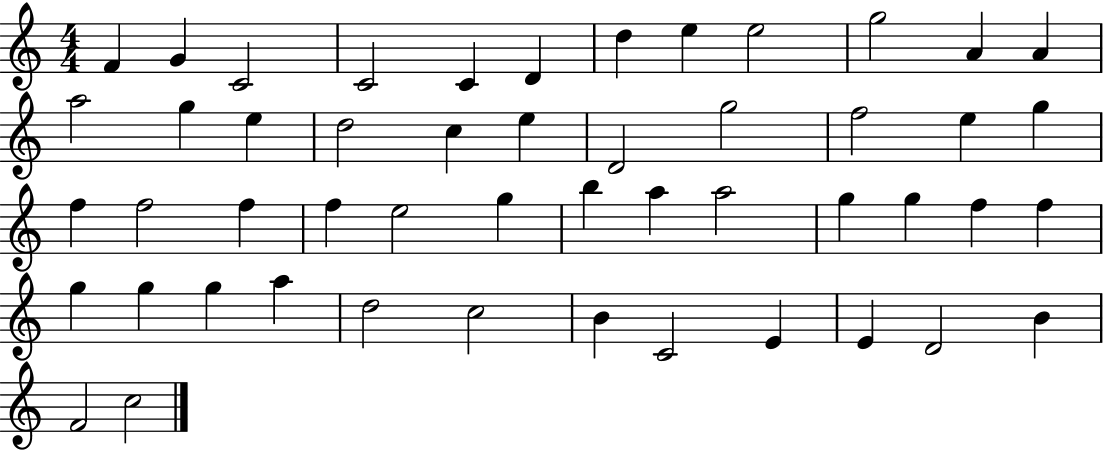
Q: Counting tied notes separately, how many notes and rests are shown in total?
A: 50